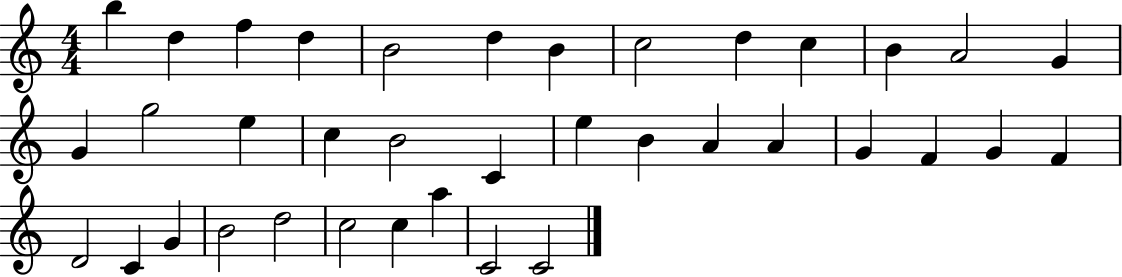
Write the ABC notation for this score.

X:1
T:
M:4/4
L:1/8
K:C
b2 d2 f2 d2 | B4 d2 B2 | c4 d2 c2 | B2 A4 G2 |
G2 g4 e2 | c2 B4 C2 | e2 B2 A2 A2 | G2 F2 G2 F2 |
D4 C2 G2 | B4 d4 | c4 c2 a2 | C4 C4 |]